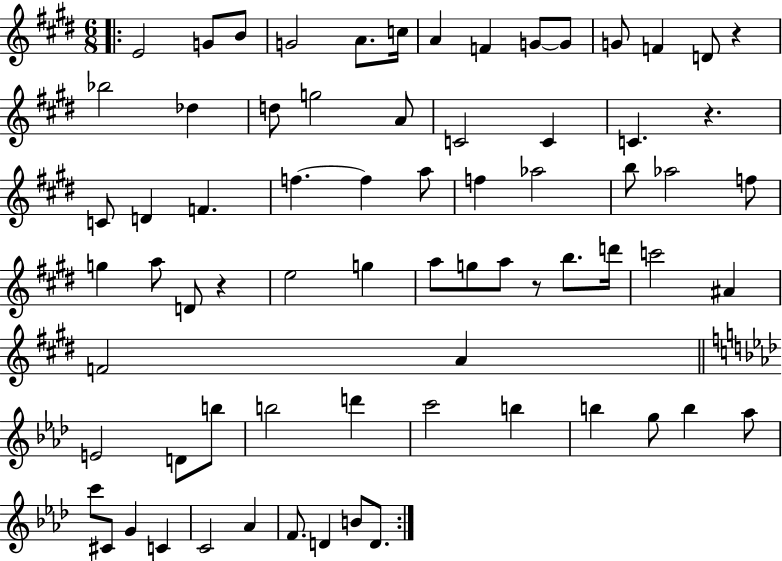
X:1
T:
M:6/8
L:1/8
K:E
|: E4 =G B | =G4 A3/2 =c/2 | A2 =F2 =G- =G | =G =F2 =D z2 |
_b4 _d2 | =d =g4 A | =C4 =C2 | =C3 z3 |
=C =D2 =F3 | =f3- =f2 a | =f2 _a4 | b _a4 =f |
=g2 a =D z2 | e4 =g2 | a =g a z b3/2 =d'/2 | =c'4 ^A2 |
=F4 A2 ||
K:Fm
=E4 =D =b | =b4 =d'2 | c'4 =b2 | =b2 g =b2 a |
c' ^C G2 =C2 | C4 A2 | F3/2 =D2 =B =D3/2 :|